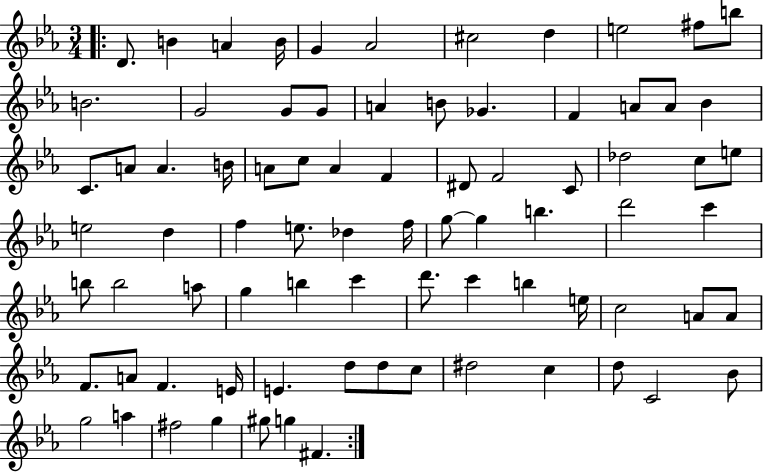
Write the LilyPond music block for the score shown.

{
  \clef treble
  \numericTimeSignature
  \time 3/4
  \key ees \major
  \repeat volta 2 { \bar ".|:" d'8. b'4 a'4 b'16 | g'4 aes'2 | cis''2 d''4 | e''2 fis''8 b''8 | \break b'2. | g'2 g'8 g'8 | a'4 b'8 ges'4. | f'4 a'8 a'8 bes'4 | \break c'8. a'8 a'4. b'16 | a'8 c''8 a'4 f'4 | dis'8 f'2 c'8 | des''2 c''8 e''8 | \break e''2 d''4 | f''4 e''8. des''4 f''16 | g''8~ g''4 b''4. | d'''2 c'''4 | \break b''8 b''2 a''8 | g''4 b''4 c'''4 | d'''8. c'''4 b''4 e''16 | c''2 a'8 a'8 | \break f'8. a'8 f'4. e'16 | e'4. d''8 d''8 c''8 | dis''2 c''4 | d''8 c'2 bes'8 | \break g''2 a''4 | fis''2 g''4 | gis''8 g''4 fis'4. | }
}